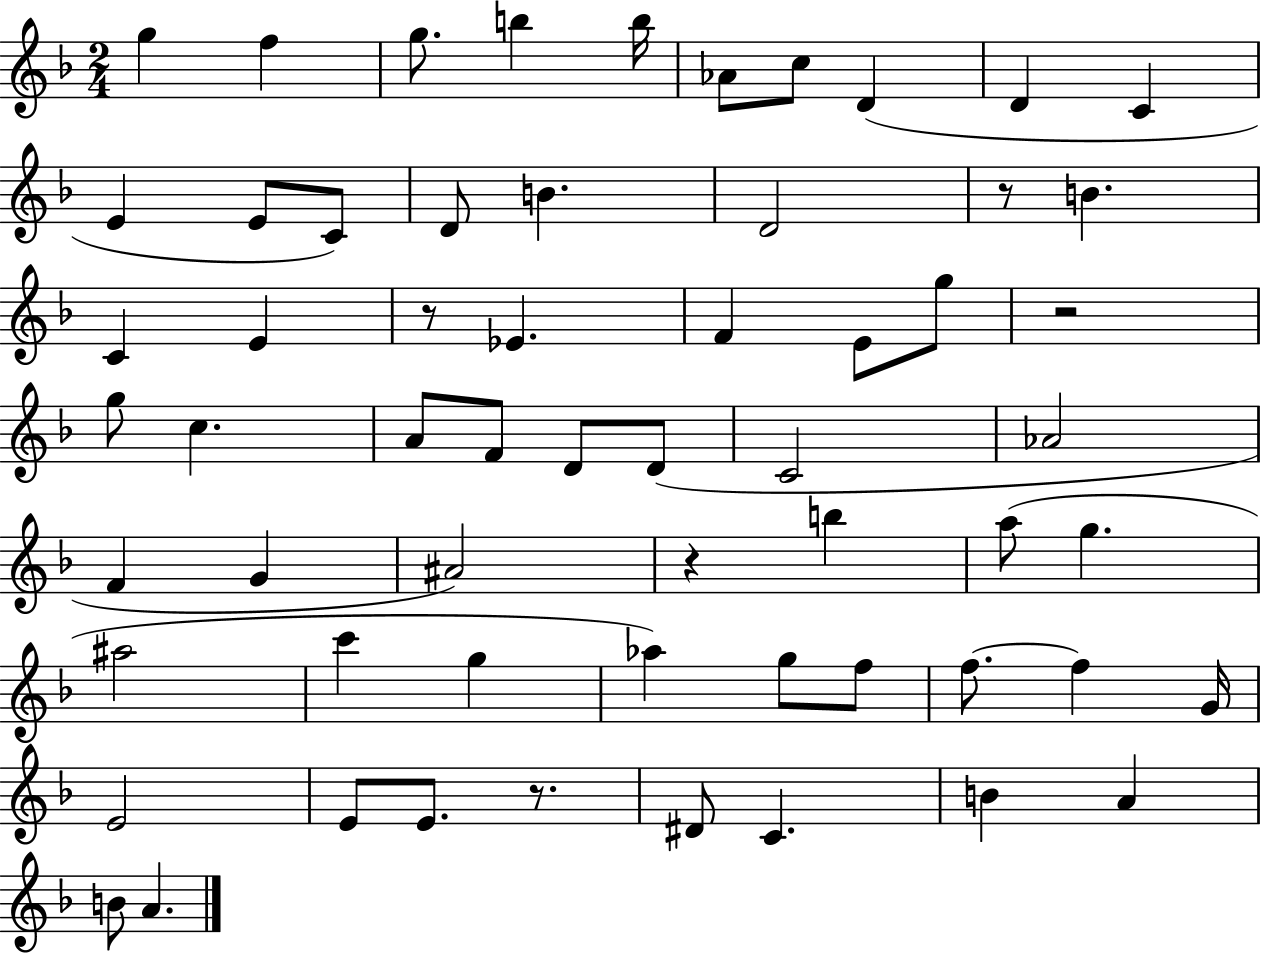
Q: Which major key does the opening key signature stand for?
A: F major